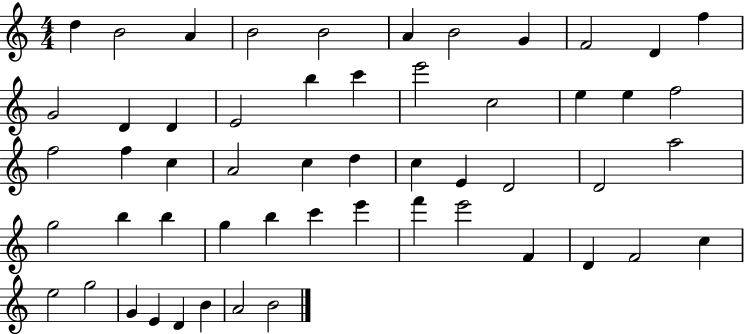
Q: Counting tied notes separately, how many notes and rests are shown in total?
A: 54